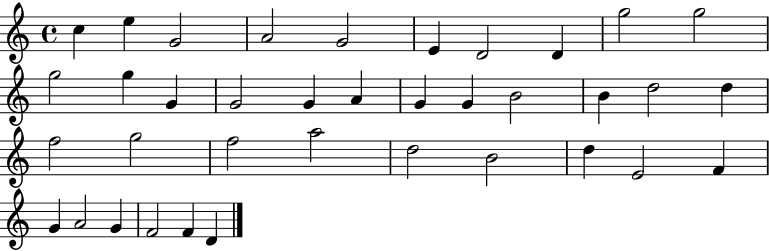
C5/q E5/q G4/h A4/h G4/h E4/q D4/h D4/q G5/h G5/h G5/h G5/q G4/q G4/h G4/q A4/q G4/q G4/q B4/h B4/q D5/h D5/q F5/h G5/h F5/h A5/h D5/h B4/h D5/q E4/h F4/q G4/q A4/h G4/q F4/h F4/q D4/q